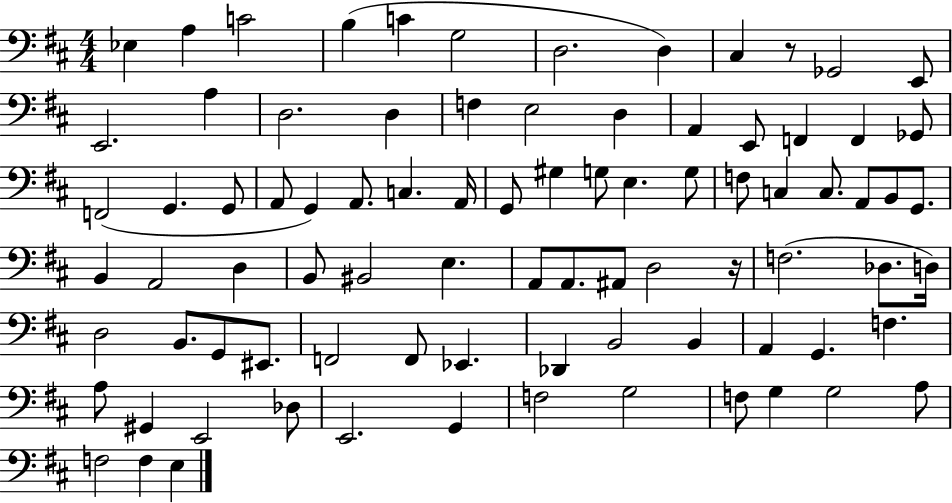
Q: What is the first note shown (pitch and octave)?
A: Eb3